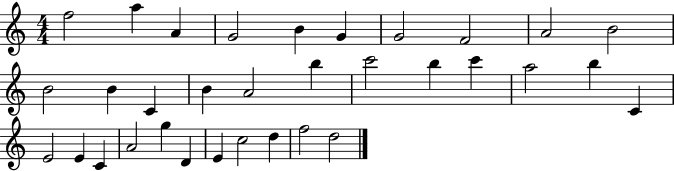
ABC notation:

X:1
T:
M:4/4
L:1/8
K:C
f4 a2 A2 | G4 B2 G2 | G4 F4 | A4 B4 |
B4 B2 C2 | B2 A4 b2 | c'4 b2 c'2 | a4 b2 C2 |
E4 E2 C2 | A4 g2 D2 | E2 c4 d2 | f4 d4 |]